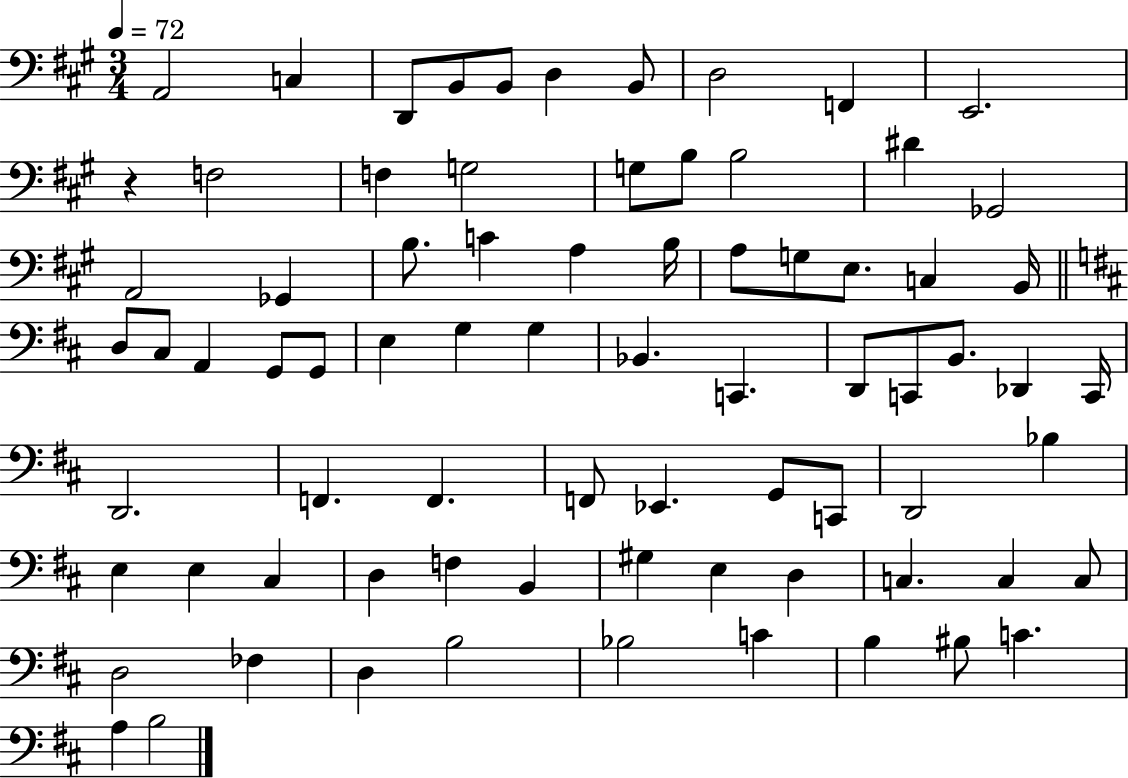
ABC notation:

X:1
T:
M:3/4
L:1/8
Q:1/4=72
K:A clef=bass
A,,4 =C,2 | D,, B,, B,, D,2 B,, | D,4 =F,,2 | E,,6 |
z2 =F,4 | =F,2 =G,4 | =G, B, B,4 | ^D2 _G,,4 |
A,,4 _G,,2 | B,3/2 =C2 A,2 B,/2 | A, =G, E,3/2 =C,2 B,,/2 ||
K:D clef=bass
D, C, A,,2 G,, G,, | E,2 G,2 G,2 | _B,,3 =C,,3 | D,, =C,, B,,3/2 _D,,2 =C,,/2 |
D,,6 | =F,,3 =F,,3 | =F,, _E,,3 G,, =C,, | D,,4 _B,2 |
E,2 E,2 C,2 | D,2 =F,2 B,,2 | ^G,2 E,2 D,2 | =C,3 =C,2 =C, |
D,4 _F,2 | D,2 B,4 | _B,4 =C2 | B,2 ^B, =C3 |
A,2 B,4 |]